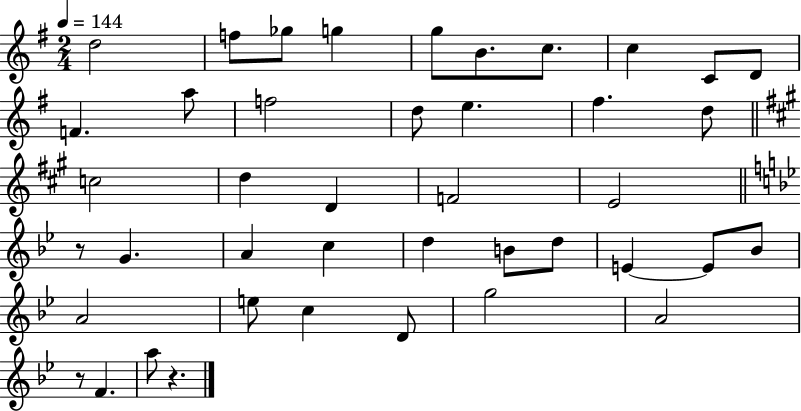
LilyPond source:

{
  \clef treble
  \numericTimeSignature
  \time 2/4
  \key g \major
  \tempo 4 = 144
  d''2 | f''8 ges''8 g''4 | g''8 b'8. c''8. | c''4 c'8 d'8 | \break f'4. a''8 | f''2 | d''8 e''4. | fis''4. d''8 | \break \bar "||" \break \key a \major c''2 | d''4 d'4 | f'2 | e'2 | \break \bar "||" \break \key bes \major r8 g'4. | a'4 c''4 | d''4 b'8 d''8 | e'4~ e'8 bes'8 | \break a'2 | e''8 c''4 d'8 | g''2 | a'2 | \break r8 f'4. | a''8 r4. | \bar "|."
}